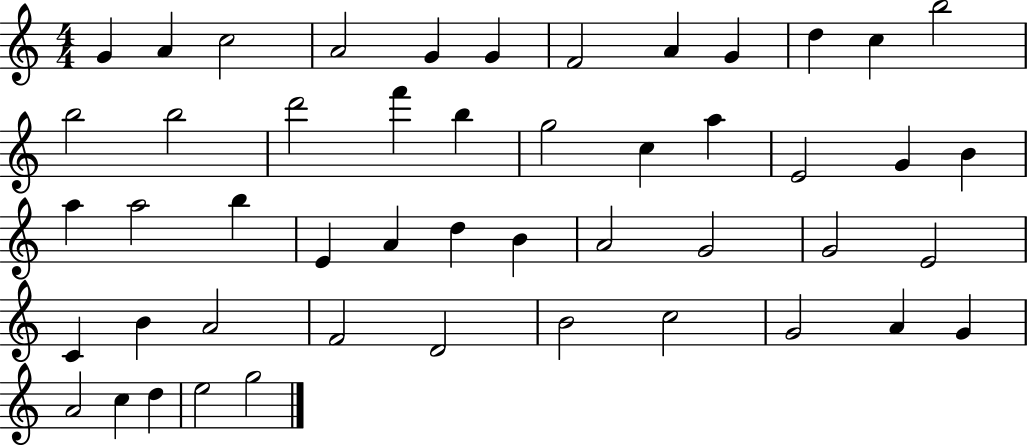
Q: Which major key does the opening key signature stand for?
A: C major